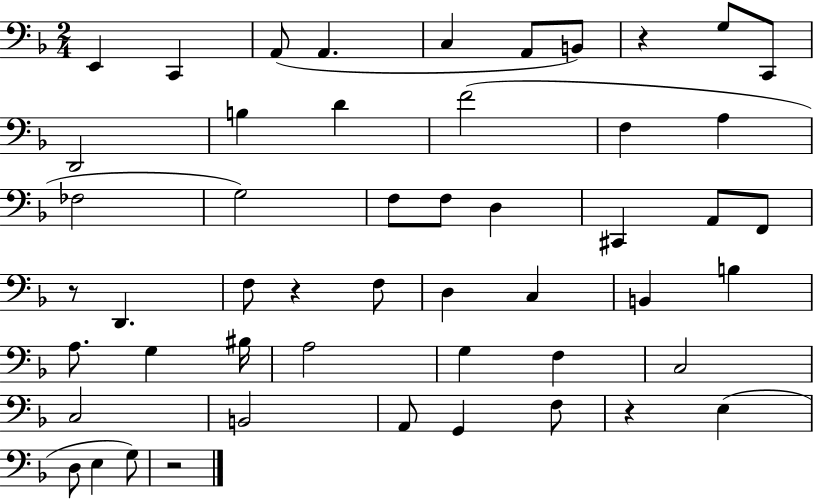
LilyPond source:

{
  \clef bass
  \numericTimeSignature
  \time 2/4
  \key f \major
  e,4 c,4 | a,8( a,4. | c4 a,8 b,8) | r4 g8 c,8 | \break d,2 | b4 d'4 | f'2( | f4 a4 | \break fes2 | g2) | f8 f8 d4 | cis,4 a,8 f,8 | \break r8 d,4. | f8 r4 f8 | d4 c4 | b,4 b4 | \break a8. g4 bis16 | a2 | g4 f4 | c2 | \break c2 | b,2 | a,8 g,4 f8 | r4 e4( | \break d8 e4 g8) | r2 | \bar "|."
}